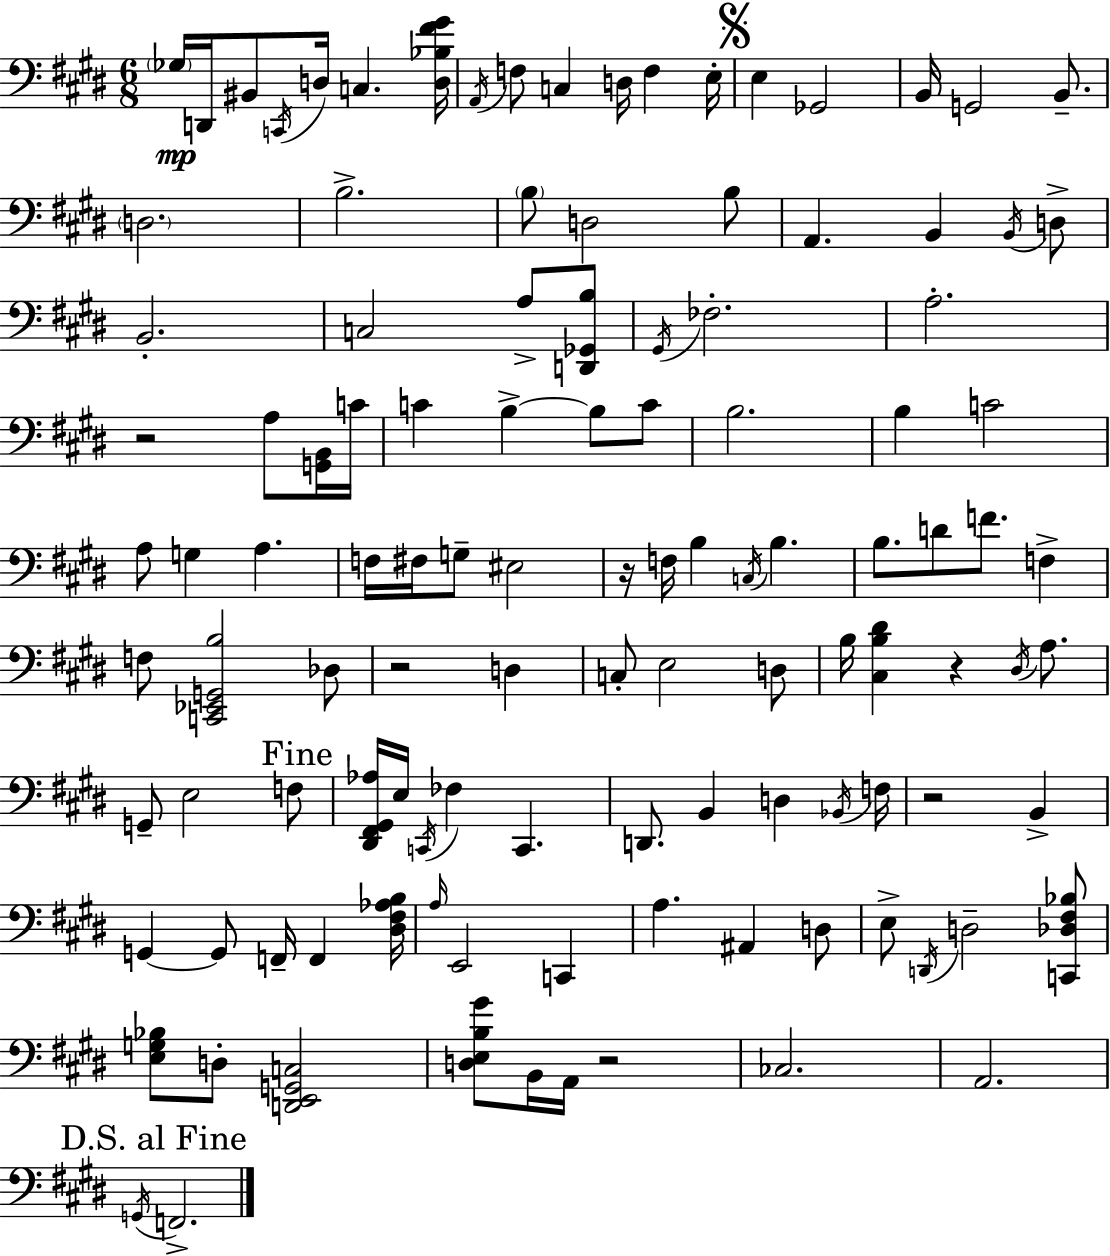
X:1
T:
M:6/8
L:1/8
K:E clef=bass
!mp!_G,/2 =D,,/2 ^B,, {/=C,,/2} =D,/2 =C,3 [=D,_B,F^G]/2 | {/A,,/2} =F, =C,2 =D,/2 =F,2 .E,/2 !segno!| E,2 _G,,4 | B,,/2 =G,,4 !tenuto!B,,3/2 |
=D,6 | !accent!B,6 | B, =D,4 B, | A,,3 B,,2 {/B,,/2} !accent!=D, |
.B,,6 | =C,4 !accent!A, [=D,,_G,,B,] | {/G,,/2} ._F,6 | .A,6 |
z4 A, [=G,,B,,]/2 =C/2 | =C2 !accent!B,2- B, =C | B,6 | B,2 =C4 |
A, =G,2 A,3 | =F,/2 ^F,/2 !tenuto!=G, ^E,4 | z/2 =F,/2 B,2 {/=C,/2} B,3 | B,3/2 =D =F3/2 !accent!=F,2 |
=F, [=C,,_E,,=G,,B,]4 _D, | z4 =D,2 | .=C, E,4 =D, | B,/2 [C,B,D]2 z2 {/D,/2} A,3/2 |
!tenuto!=G,, E,4 =F, "^Fine"| [D,,F,,G,,_A,]/2 E,/2 {/=C,,/2} _F,2 =C,,3 | =D,,3/2 B,,2 =D,2 {/_B,,/2} =F,/2 | z4 !accent!B,,2 |
=G,,2- =G,, !tenuto!=F,,/2 =F,,2 [D,^F,_A,B,]/2 | {A,/2} E,,4 =C,,2 | A,3 ^A,,2 =D, | !accent!E, {/=D,,/2} !tenuto!=D,4 [=C,,_D,F,_B,] |
[E,=G,_B,] .=D, [=D,,E,,=G,,=C,]4 | [=D,E,B,G] B,,/2 A,,/2 z4 | _C,6 | A,,6 |
{/=G,,/2} !accent!=F,,6 "^D.S. al Fine"|]